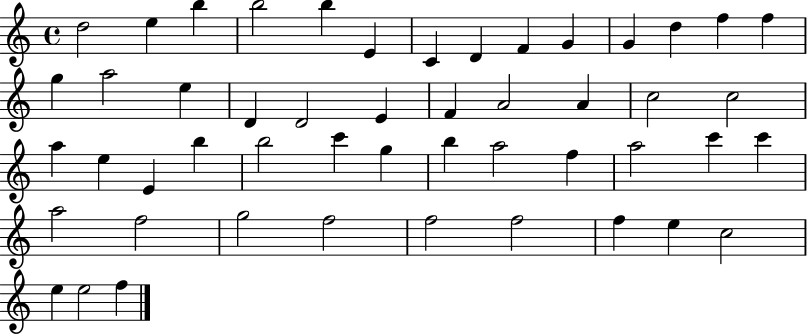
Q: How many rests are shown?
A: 0